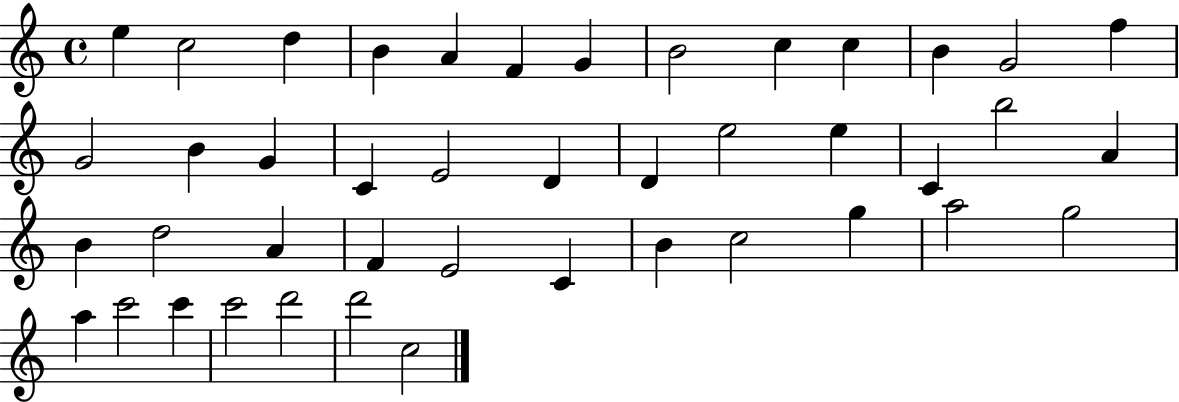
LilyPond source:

{
  \clef treble
  \time 4/4
  \defaultTimeSignature
  \key c \major
  e''4 c''2 d''4 | b'4 a'4 f'4 g'4 | b'2 c''4 c''4 | b'4 g'2 f''4 | \break g'2 b'4 g'4 | c'4 e'2 d'4 | d'4 e''2 e''4 | c'4 b''2 a'4 | \break b'4 d''2 a'4 | f'4 e'2 c'4 | b'4 c''2 g''4 | a''2 g''2 | \break a''4 c'''2 c'''4 | c'''2 d'''2 | d'''2 c''2 | \bar "|."
}